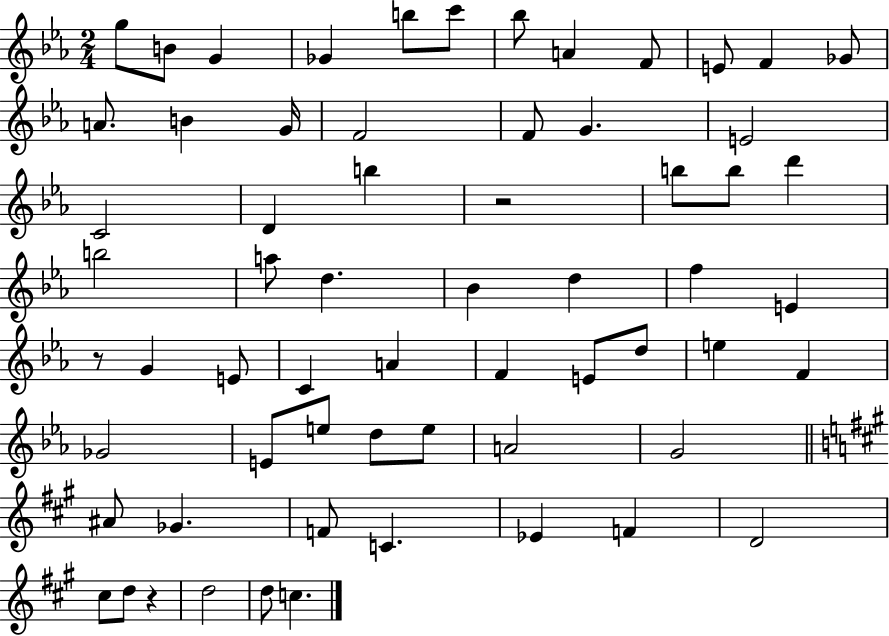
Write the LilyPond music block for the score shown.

{
  \clef treble
  \numericTimeSignature
  \time 2/4
  \key ees \major
  g''8 b'8 g'4 | ges'4 b''8 c'''8 | bes''8 a'4 f'8 | e'8 f'4 ges'8 | \break a'8. b'4 g'16 | f'2 | f'8 g'4. | e'2 | \break c'2 | d'4 b''4 | r2 | b''8 b''8 d'''4 | \break b''2 | a''8 d''4. | bes'4 d''4 | f''4 e'4 | \break r8 g'4 e'8 | c'4 a'4 | f'4 e'8 d''8 | e''4 f'4 | \break ges'2 | e'8 e''8 d''8 e''8 | a'2 | g'2 | \break \bar "||" \break \key a \major ais'8 ges'4. | f'8 c'4. | ees'4 f'4 | d'2 | \break cis''8 d''8 r4 | d''2 | d''8 c''4. | \bar "|."
}